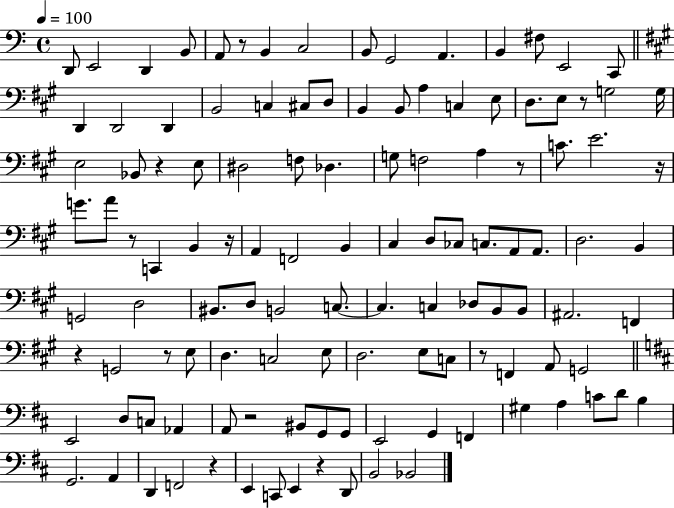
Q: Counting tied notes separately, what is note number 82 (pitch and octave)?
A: D3